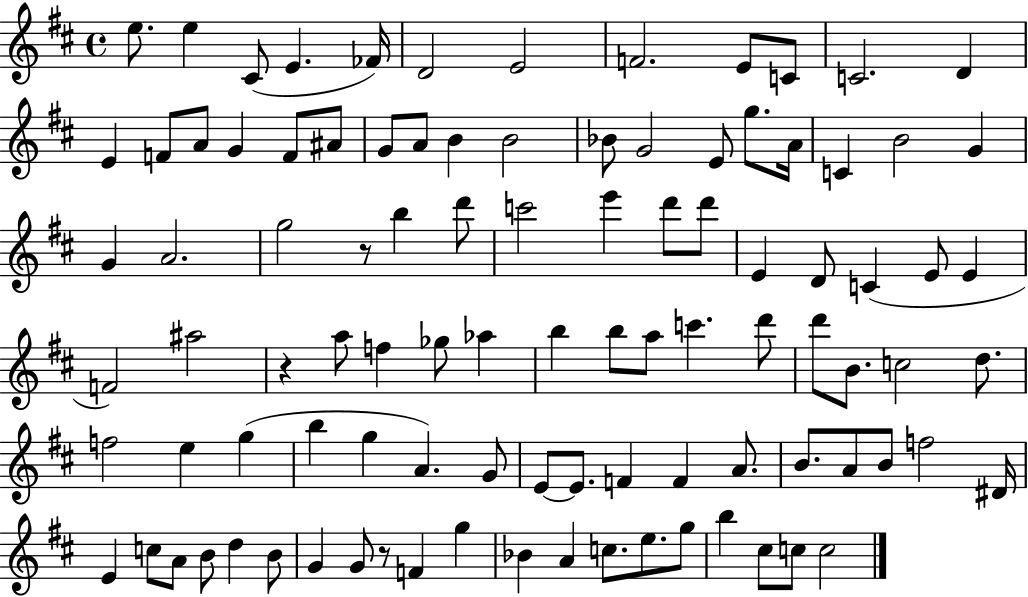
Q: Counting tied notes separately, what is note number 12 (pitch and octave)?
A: D4